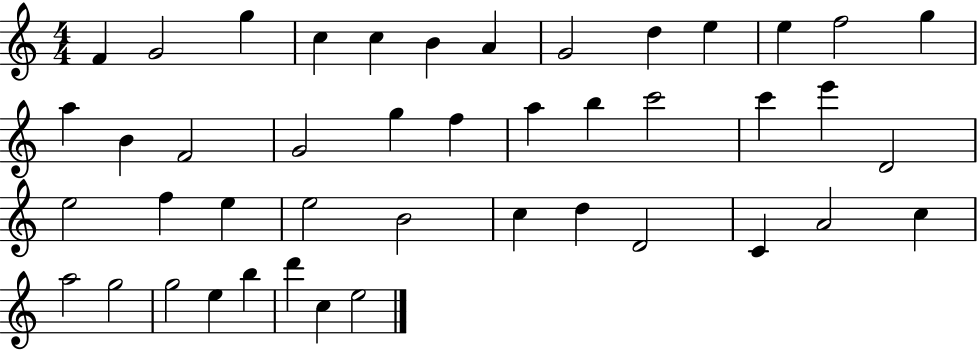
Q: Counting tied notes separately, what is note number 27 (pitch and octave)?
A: F5